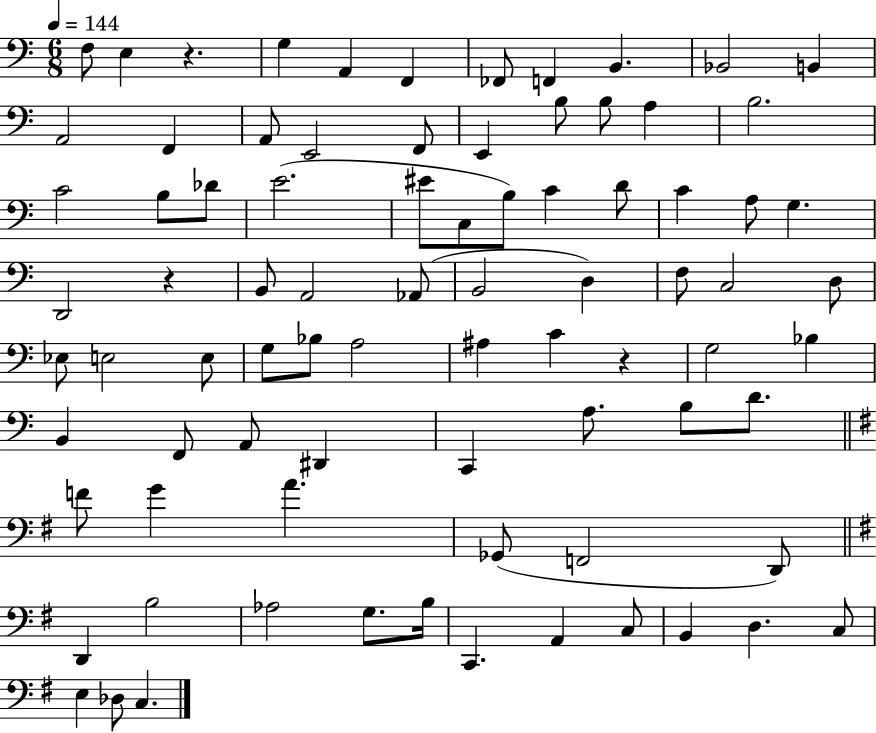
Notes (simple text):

F3/e E3/q R/q. G3/q A2/q F2/q Fb2/e F2/q B2/q. Bb2/h B2/q A2/h F2/q A2/e E2/h F2/e E2/q B3/e B3/e A3/q B3/h. C4/h B3/e Db4/e E4/h. E#4/e C3/e B3/e C4/q D4/e C4/q A3/e G3/q. D2/h R/q B2/e A2/h Ab2/e B2/h D3/q F3/e C3/h D3/e Eb3/e E3/h E3/e G3/e Bb3/e A3/h A#3/q C4/q R/q G3/h Bb3/q B2/q F2/e A2/e D#2/q C2/q A3/e. B3/e D4/e. F4/e G4/q A4/q. Gb2/e F2/h D2/e D2/q B3/h Ab3/h G3/e. B3/s C2/q. A2/q C3/e B2/q D3/q. C3/e E3/q Db3/e C3/q.